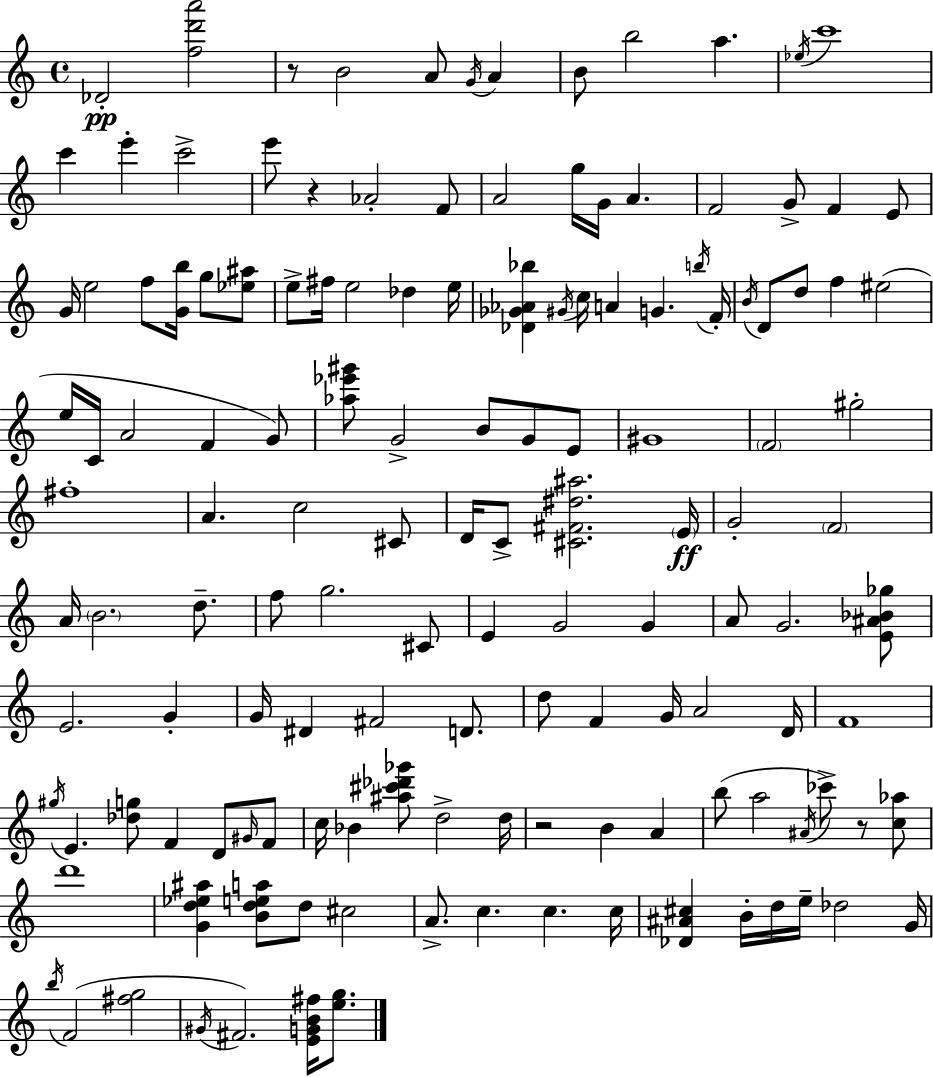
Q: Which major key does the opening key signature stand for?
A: C major